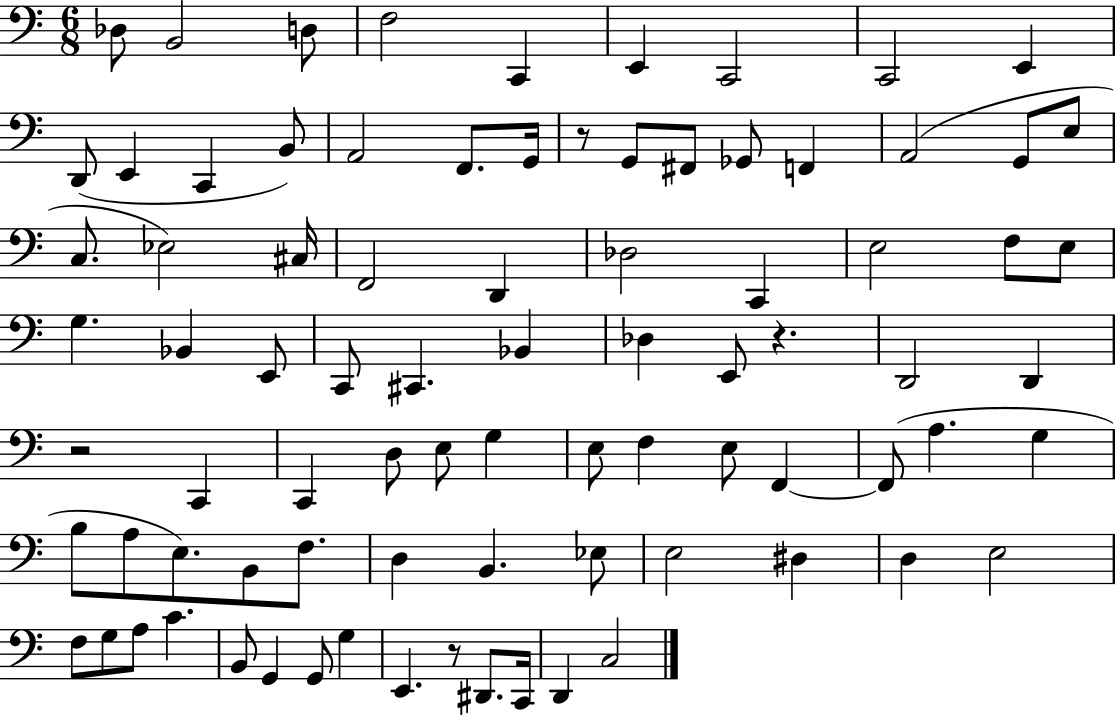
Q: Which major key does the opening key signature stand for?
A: C major